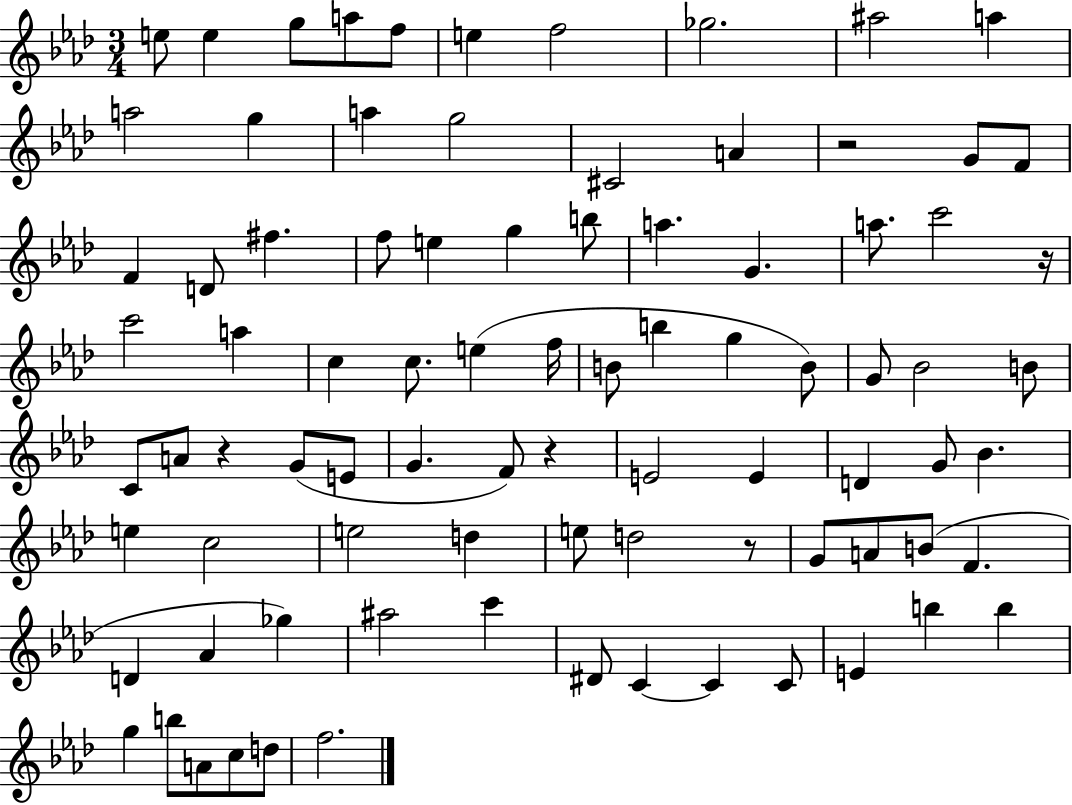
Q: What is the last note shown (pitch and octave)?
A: F5